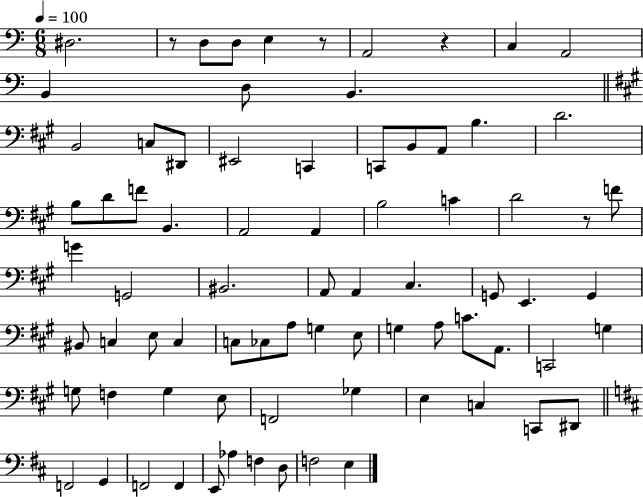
{
  \clef bass
  \numericTimeSignature
  \time 6/8
  \key c \major
  \tempo 4 = 100
  dis2. | r8 d8 d8 e4 r8 | a,2 r4 | c4 a,2 | \break b,4 d8 b,4. | \bar "||" \break \key a \major b,2 c8 dis,8 | eis,2 c,4 | c,8 b,8 a,8 b4. | d'2. | \break b8 d'8 f'8 b,4. | a,2 a,4 | b2 c'4 | d'2 r8 f'8 | \break g'4 g,2 | bis,2. | a,8 a,4 cis4. | g,8 e,4. g,4 | \break bis,8 c4 e8 c4 | c8 ces8 a8 g4 e8 | g4 a8 c'8. a,8. | c,2 g4 | \break g8 f4 g4 e8 | f,2 ges4 | e4 c4 c,8 dis,8 | \bar "||" \break \key d \major f,2 g,4 | f,2 f,4 | e,8 aes4 f4 d8 | f2 e4 | \break \bar "|."
}